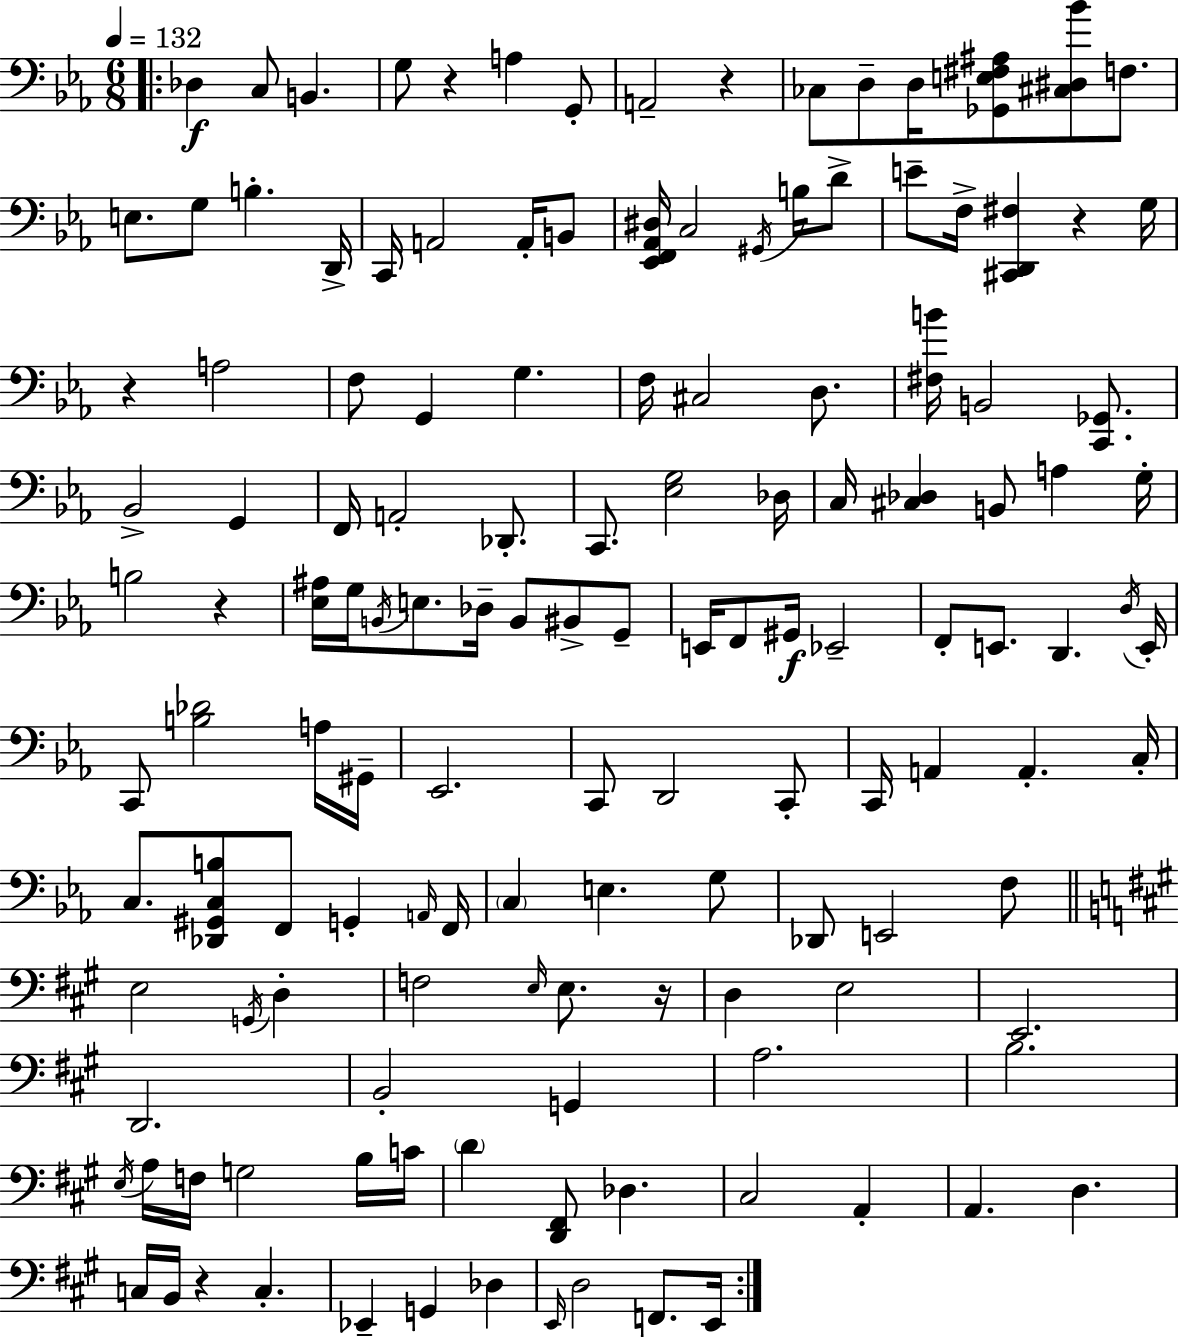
X:1
T:
M:6/8
L:1/8
Q:1/4=132
K:Eb clef=bass
|: !f!_D,2 C, =B,,3 | G, z2 =A,2 .G,, | !tenuto!=A,,4 z2 | _C, !tenuto!D, D,/2 [_G,,=E,^F,^A,] [^C,^D,B] =F,3/2 |
=E,3/2 G, .=B,3 !accent!D,,/2 | C,,/2 =A,,4 .=A,,/2 =B,, | [E,,F,,A,,^D,]/2 C,4 {/^G,,/2} =B,/2 !accent!=D | !tenuto!=E !accent!F,/2 [^C,,D,,^F,]2 z2 G,/2 |
z2 =A,4 | F, G,,2 G,3 | F,/2 ^C,4 D,3/2 | [^F,=B]/2 =B,,4 [C,,_G,,]3/2 |
!accent!B,,4 G,,2 | F,,/2 .=A,,4 ._D,,3/2 | C,,3/2 [E,G,]4 _D,/2 | C,/2 [^C,_D,]2 =B,, =A,2 .G,/2 |
=B,4 z2 | [E,^A,]/2 G,/2 {/=B,,/2} =E,3/2 !tenuto!_D,/2 =B,, !accent!^B,, !tenuto!G,, | =E,,/2 F,, !f!^G,,/2 !tenuto!_E,,4 | .F,, =E,,3/2 D,,3 {/D,/2} .=E,,/2 |
C,, [=B,_D]4 =A,/2 !tenuto!^G,,/2 | E,,6 | C,, D,,4 .C,, | C,,/2 =A,,2 .=A,,3 .C,/2 |
C,3/2 [_D,,^G,,C,=B,] F,, .=G,,2 {=A,,/2} F,,/2 | C,2 =E,3 G, | _D,, =E,,4 F, ||
K:A clef=bass
E,4 {/=G,,/2} .D,2 | =F,4 {E,/2} E,3/2 z/2 | D,2 E,4 | E,,6 |
D,,6 | .B,,4 =G,,2 | A,6 | B,6 |
{/E,/2} A,/2 =F,/2 =G,4 B,/2 =C/2 | D2 [D,,F,,] _D,3 | C,4 .A,,2 | A,,3 D,3 |
=C,/2 B,,/2 z2 .=C,3 | !tenuto!_E,,2 =G,,2 _D,2 | {E,,/2} D,4 =F,,3/2 E,,/2 :|